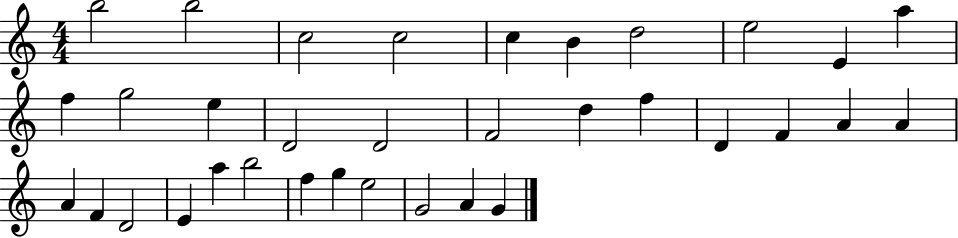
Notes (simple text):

B5/h B5/h C5/h C5/h C5/q B4/q D5/h E5/h E4/q A5/q F5/q G5/h E5/q D4/h D4/h F4/h D5/q F5/q D4/q F4/q A4/q A4/q A4/q F4/q D4/h E4/q A5/q B5/h F5/q G5/q E5/h G4/h A4/q G4/q